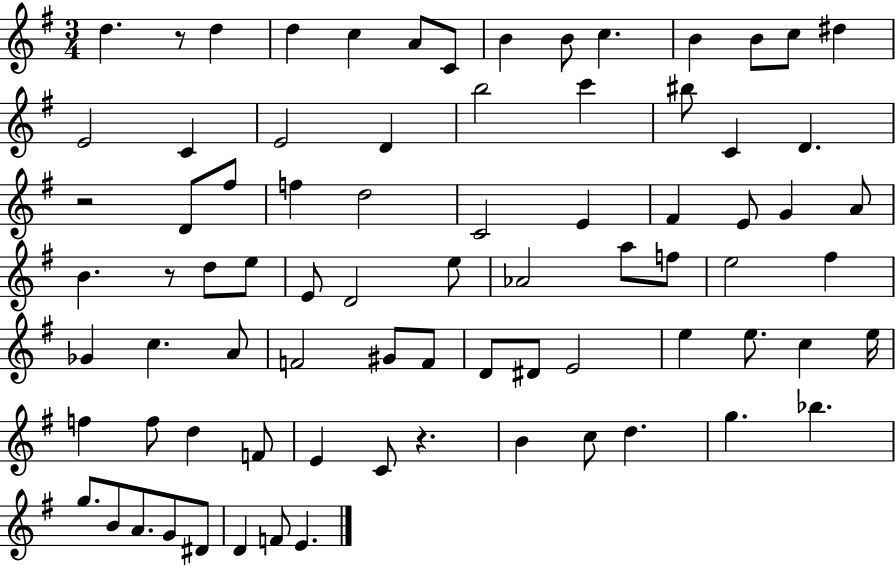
X:1
T:
M:3/4
L:1/8
K:G
d3 z d2 | d2 c2 A C | B2 B c3 | B2 B c ^d2 |
E4 C2 | E4 D2 | b4 c'2 | ^b C2 D3 |
z4 D f | =f2 d4 | C4 E2 | F2 E G2 A |
B3 z d e | E D4 e | _A4 =a =f | e4 f2 |
_G2 c3 A | =F4 ^G =F | D ^D E4 | e2 e3/2 c2 e/2 |
=f2 =f d2 =F | E2 C z3 | B2 c d3 | g3 _b3 |
g3/2 B A3/2 G ^D | D2 =F E3 |]